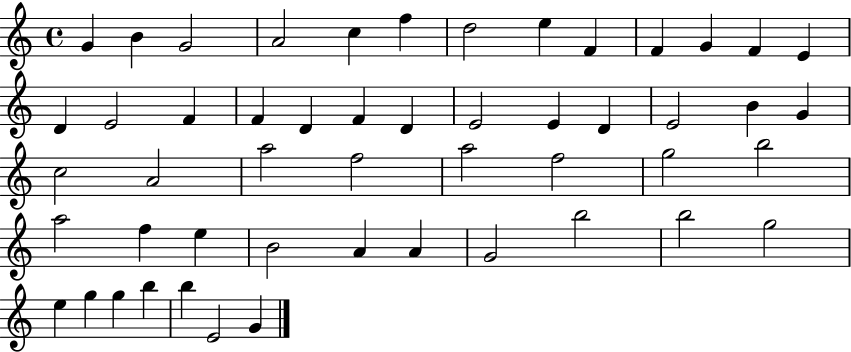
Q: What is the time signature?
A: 4/4